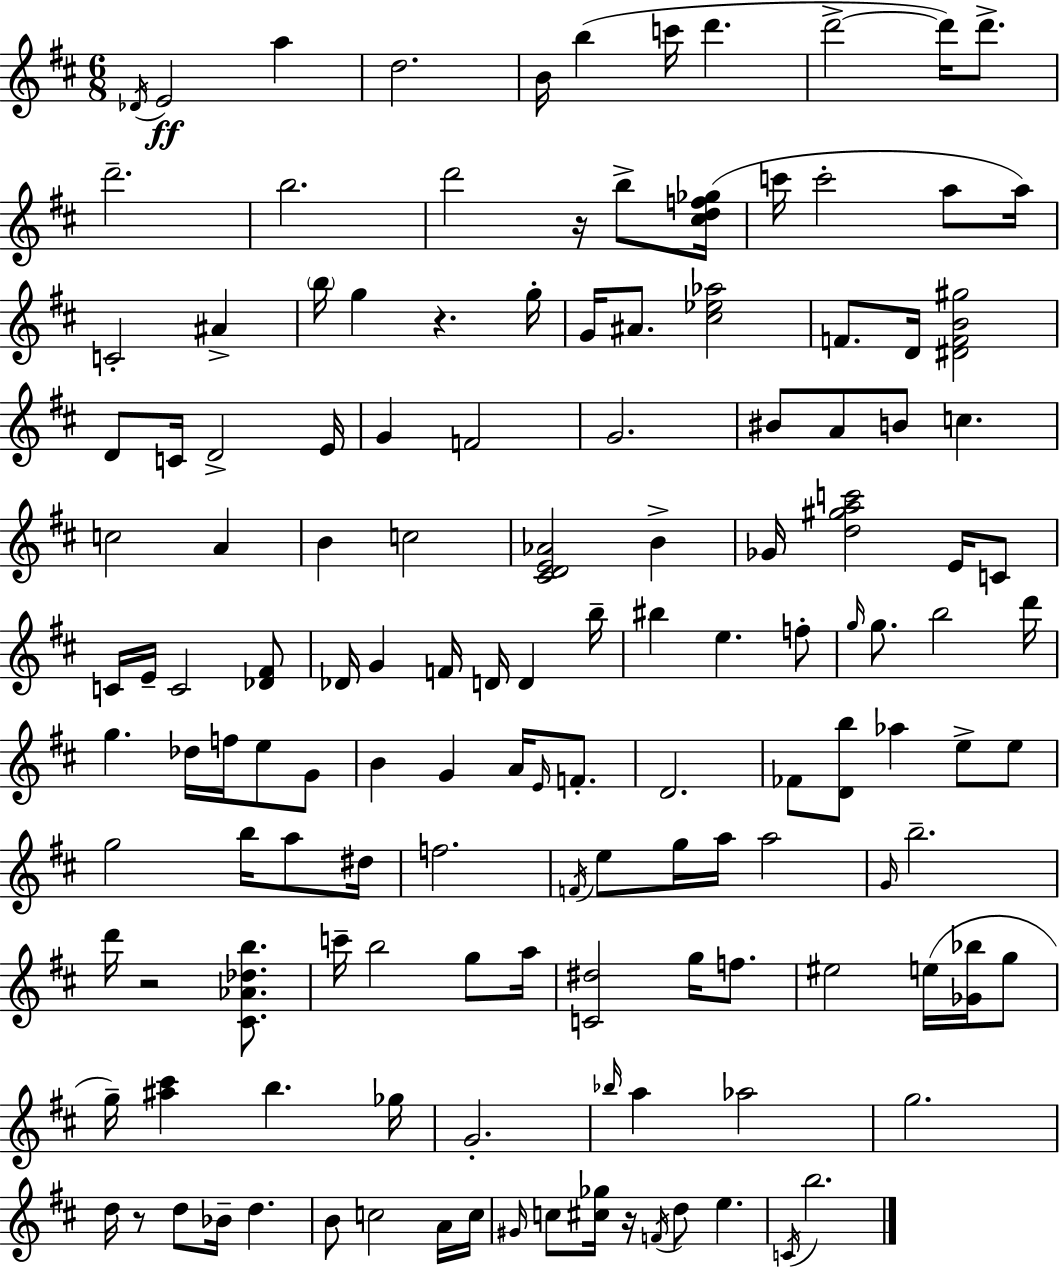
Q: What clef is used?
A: treble